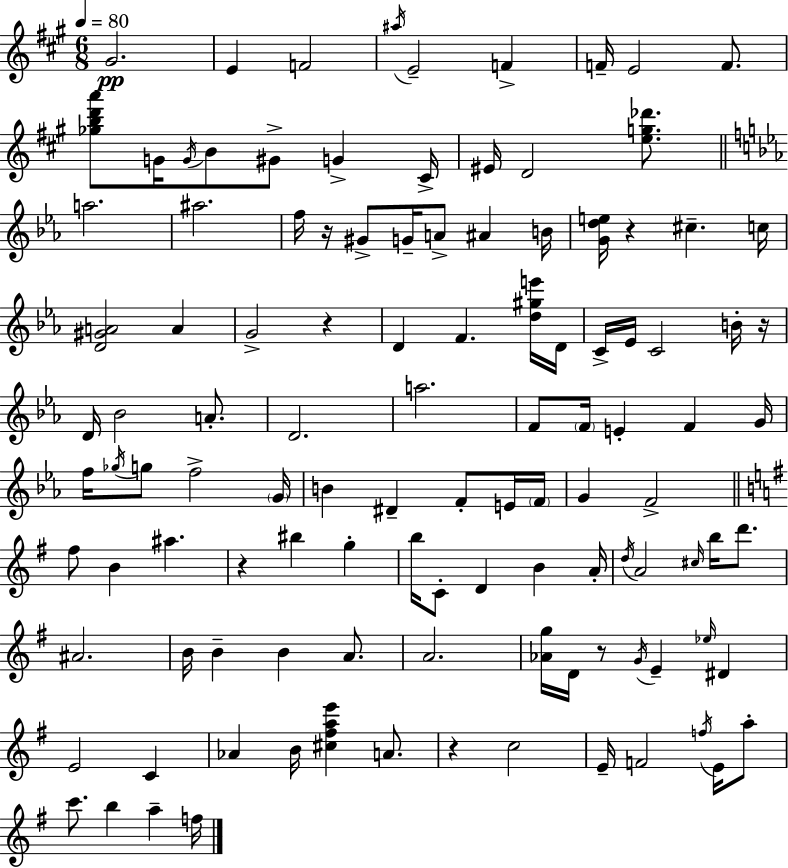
G#4/h. E4/q F4/h {A#5/s} E4/h F4/q F4/s E4/h F4/e. [Gb5,B5,D6,A6]/e G4/s {G4/s} B4/e G#4/e G4/q C#4/s E#4/s D4/h [E5,G5,Db6]/e. A5/h. A#5/h. F5/s R/s G#4/e G4/s A4/e A#4/q B4/s [G4,D5,E5]/s R/q C#5/q. C5/s [D4,G#4,A4]/h A4/q G4/h R/q D4/q F4/q. [D5,G#5,E6]/s D4/s C4/s Eb4/s C4/h B4/s R/s D4/s Bb4/h A4/e. D4/h. A5/h. F4/e F4/s E4/q F4/q G4/s F5/s {Gb5/s} G5/e F5/h G4/s B4/q D#4/q F4/e E4/s F4/s G4/q F4/h F#5/e B4/q A#5/q. R/q B#5/q G5/q B5/s C4/e D4/q B4/q A4/s {D5/s} A4/h {C#5/s} B5/s D6/e. A#4/h. B4/s B4/q B4/q A4/e. A4/h. [Ab4,G5]/s D4/s R/e {G4/s} E4/q {Eb5/s} D#4/q E4/h C4/q Ab4/q B4/s [C#5,F#5,A5,E6]/q A4/e. R/q C5/h E4/s F4/h {F5/s} E4/s A5/e C6/e. B5/q A5/q F5/s